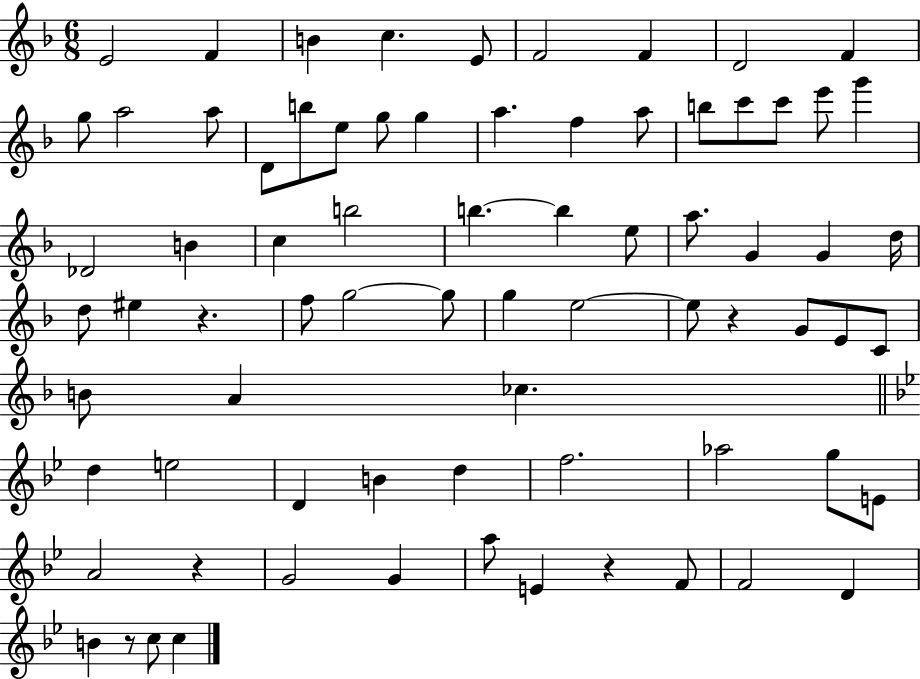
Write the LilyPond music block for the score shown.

{
  \clef treble
  \numericTimeSignature
  \time 6/8
  \key f \major
  e'2 f'4 | b'4 c''4. e'8 | f'2 f'4 | d'2 f'4 | \break g''8 a''2 a''8 | d'8 b''8 e''8 g''8 g''4 | a''4. f''4 a''8 | b''8 c'''8 c'''8 e'''8 g'''4 | \break des'2 b'4 | c''4 b''2 | b''4.~ b''4 e''8 | a''8. g'4 g'4 d''16 | \break d''8 eis''4 r4. | f''8 g''2~ g''8 | g''4 e''2~ | e''8 r4 g'8 e'8 c'8 | \break b'8 a'4 ces''4. | \bar "||" \break \key bes \major d''4 e''2 | d'4 b'4 d''4 | f''2. | aes''2 g''8 e'8 | \break a'2 r4 | g'2 g'4 | a''8 e'4 r4 f'8 | f'2 d'4 | \break b'4 r8 c''8 c''4 | \bar "|."
}